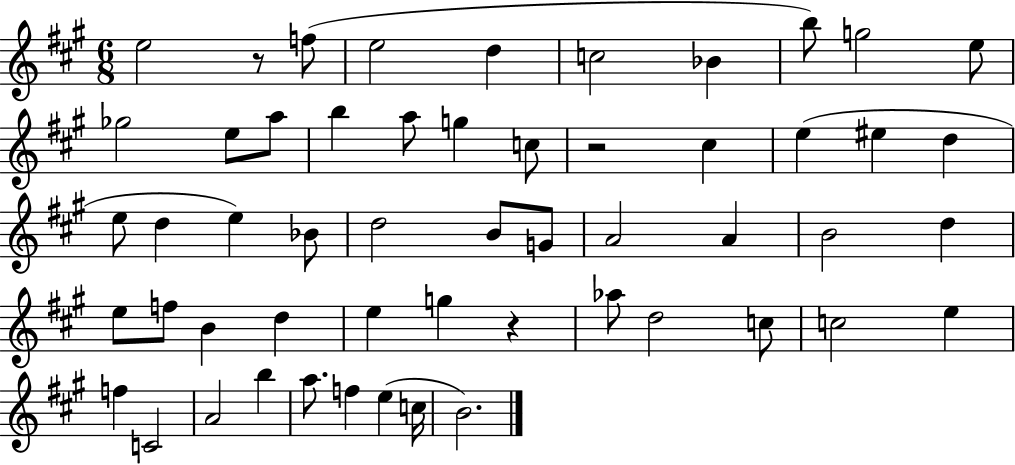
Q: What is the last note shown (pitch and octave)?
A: B4